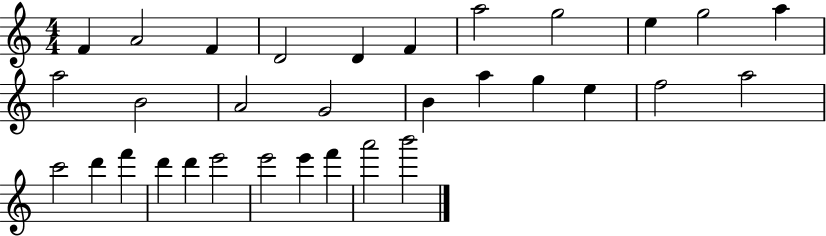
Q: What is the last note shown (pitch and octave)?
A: B6